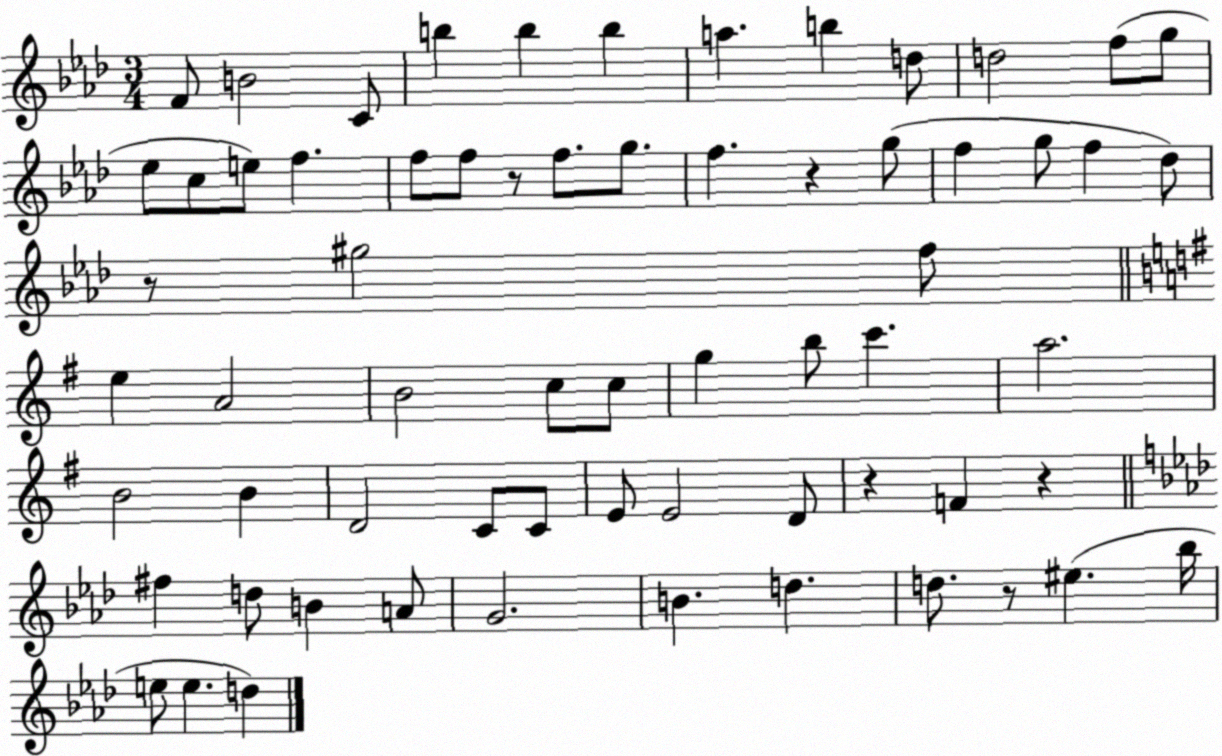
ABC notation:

X:1
T:
M:3/4
L:1/8
K:Ab
F =B4 C | =b2 =b2 =b2 | =a3 =b2 =d | =d4 (f g |
e c =e) f3 | f f z f3/2 g3/2 | f3 z2 (g | f2 g f2 d) |
z ^g4 f ||
K:Em
e2 A4 | B4 c c | g2 b c'3 | a6 |
B4 B2 | D4 C C | E E4 D | z2 =F2 z2 ||
K:Fm
^f2 =d =B2 =A | G6 | =B3 =d3 | =d3/2 z (^e3 b/2 |
=e =e3 =d2) |]